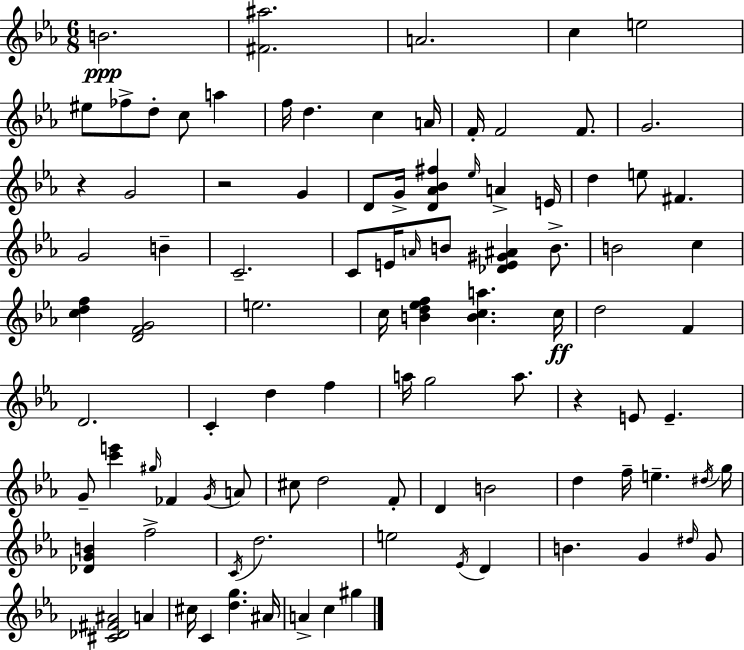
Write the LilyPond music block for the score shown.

{
  \clef treble
  \numericTimeSignature
  \time 6/8
  \key c \minor
  b'2.\ppp | <fis' ais''>2. | a'2. | c''4 e''2 | \break eis''8 fes''8-> d''8-. c''8 a''4 | f''16 d''4. c''4 a'16 | f'16-. f'2 f'8. | g'2. | \break r4 g'2 | r2 g'4 | d'8 g'16-> <d' aes' bes' fis''>4 \grace { ees''16 } a'4-> e'16 | d''4 e''8 fis'4. | \break g'2 b'4-- | c'2.-- | c'8 e'16 \grace { a'16 } b'8 <des' e' gis' ais'>4 b'8.-> | b'2 c''4 | \break <c'' d'' f''>4 <d' f' g'>2 | e''2. | c''16 <b' d'' ees'' f''>4 <b' c'' a''>4. c''16\ff | d''2 f'4 | \break d'2. | c'4-. d''4 f''4 | a''16 g''2 a''8. | r4 e'8 e'4.-- | \break g'8-- <c''' e'''>4 \grace { gis''16 } fes'4 \acciaccatura { g'16 } a'8 | cis''8 d''2 f'8-. | d'4 b'2 | d''4 f''16-- e''4.-- \acciaccatura { dis''16 } g''16 | \break <des' g' b'>4 f''2-> | \acciaccatura { c'16 } d''2. | e''2 \acciaccatura { ees'16 } d'4 | b'4. g'4 \grace { dis''16 } g'8 | \break <cis' des' fis' ais'>2 a'4 | cis''16 c'4 <d'' g''>4. ais'16 | a'4-> c''4 gis''4 | \bar "|."
}